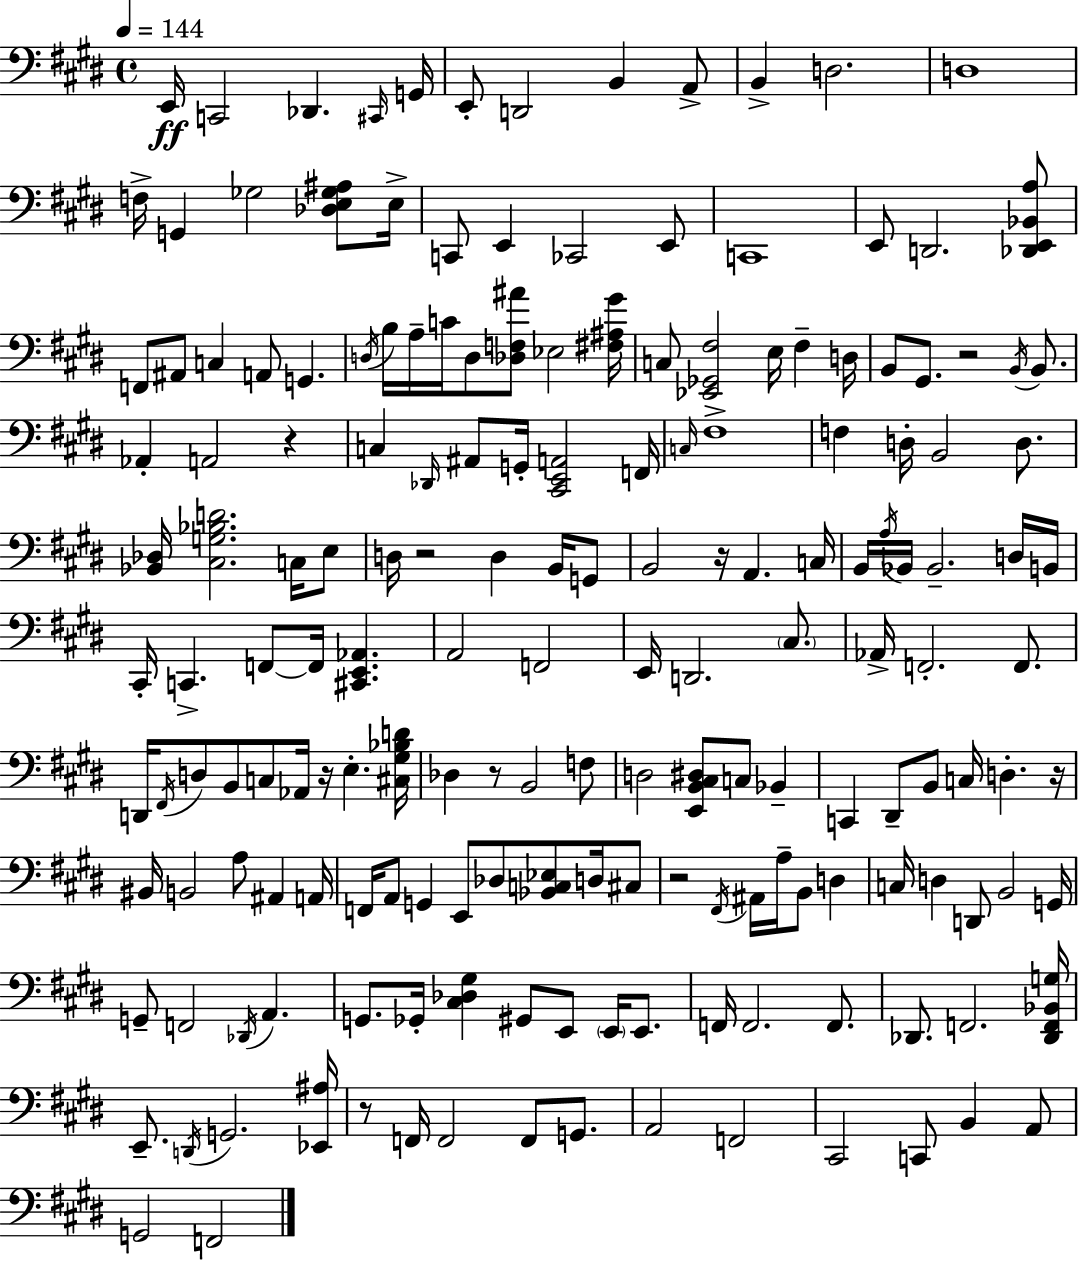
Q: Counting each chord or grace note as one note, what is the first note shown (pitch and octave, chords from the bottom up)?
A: E2